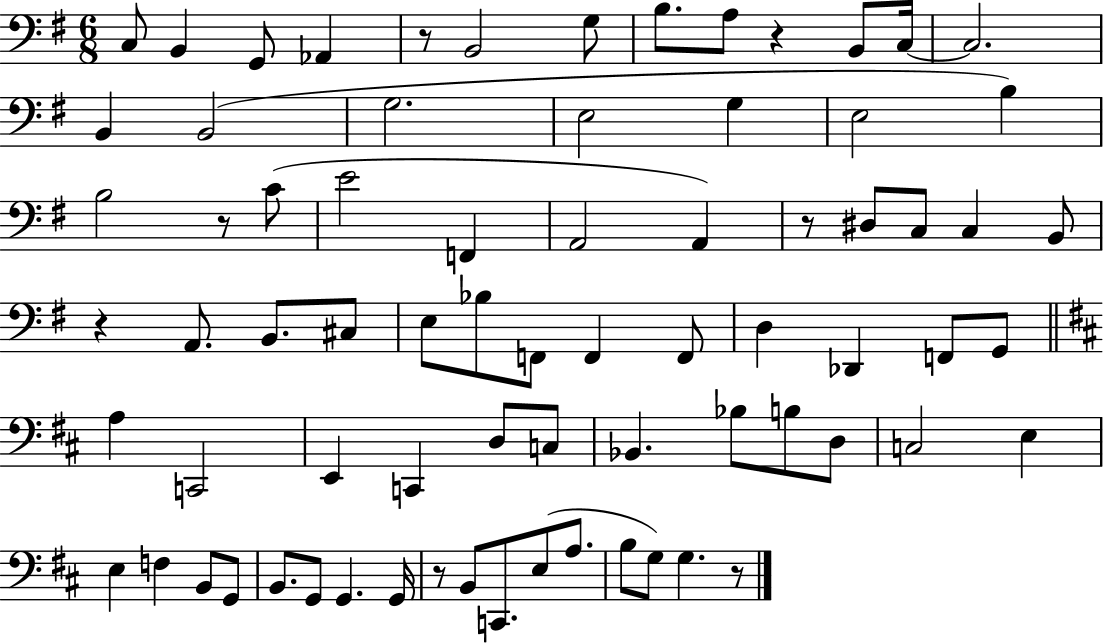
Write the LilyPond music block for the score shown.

{
  \clef bass
  \numericTimeSignature
  \time 6/8
  \key g \major
  c8 b,4 g,8 aes,4 | r8 b,2 g8 | b8. a8 r4 b,8 c16~ | c2. | \break b,4 b,2( | g2. | e2 g4 | e2 b4) | \break b2 r8 c'8( | e'2 f,4 | a,2 a,4) | r8 dis8 c8 c4 b,8 | \break r4 a,8. b,8. cis8 | e8 bes8 f,8 f,4 f,8 | d4 des,4 f,8 g,8 | \bar "||" \break \key d \major a4 c,2 | e,4 c,4 d8 c8 | bes,4. bes8 b8 d8 | c2 e4 | \break e4 f4 b,8 g,8 | b,8. g,8 g,4. g,16 | r8 b,8 c,8. e8( a8. | b8 g8) g4. r8 | \break \bar "|."
}